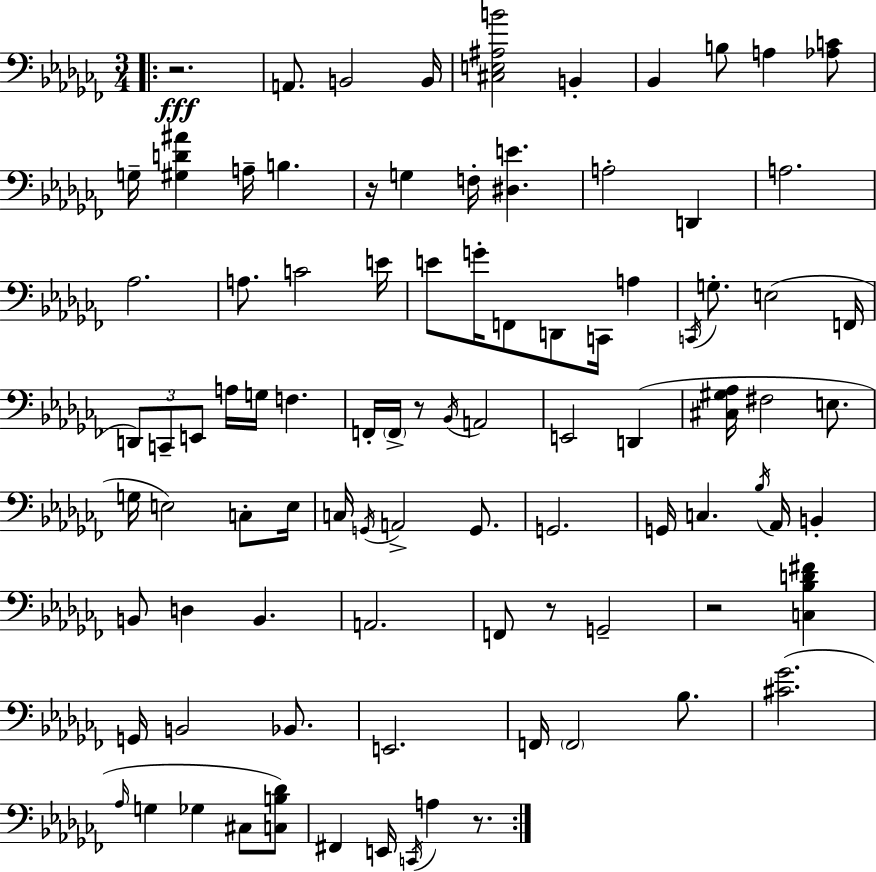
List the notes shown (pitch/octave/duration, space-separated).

R/h. A2/e. B2/h B2/s [C#3,E3,A#3,B4]/h B2/q Bb2/q B3/e A3/q [Ab3,C4]/e G3/s [G#3,D4,A#4]/q A3/s B3/q. R/s G3/q F3/s [D#3,E4]/q. A3/h D2/q A3/h. Ab3/h. A3/e. C4/h E4/s E4/e G4/s F2/e D2/e C2/s A3/q {C2/s} G3/e. E3/h F2/s 3(D2/e C2/e E2/e) A3/s G3/s F3/q. F2/s F2/s R/e {Bb2/s} A2/h E2/h D2/q [C#3,G#3,Ab3]/s F#3/h E3/e. G3/s E3/h C3/e E3/s C3/s {G2/s} A2/h G2/e. G2/h. G2/s C3/q. {Bb3/s} Ab2/s B2/q B2/e D3/q B2/q. A2/h. F2/e R/e G2/h R/h [C3,Bb3,D4,F#4]/q G2/s B2/h Bb2/e. E2/h. F2/s F2/h Bb3/e. [C#4,Gb4]/h. {Ab3/s} G3/q Gb3/q C#3/e [C3,B3,Db4]/e F#2/q E2/s {C2/s} A3/q R/e.